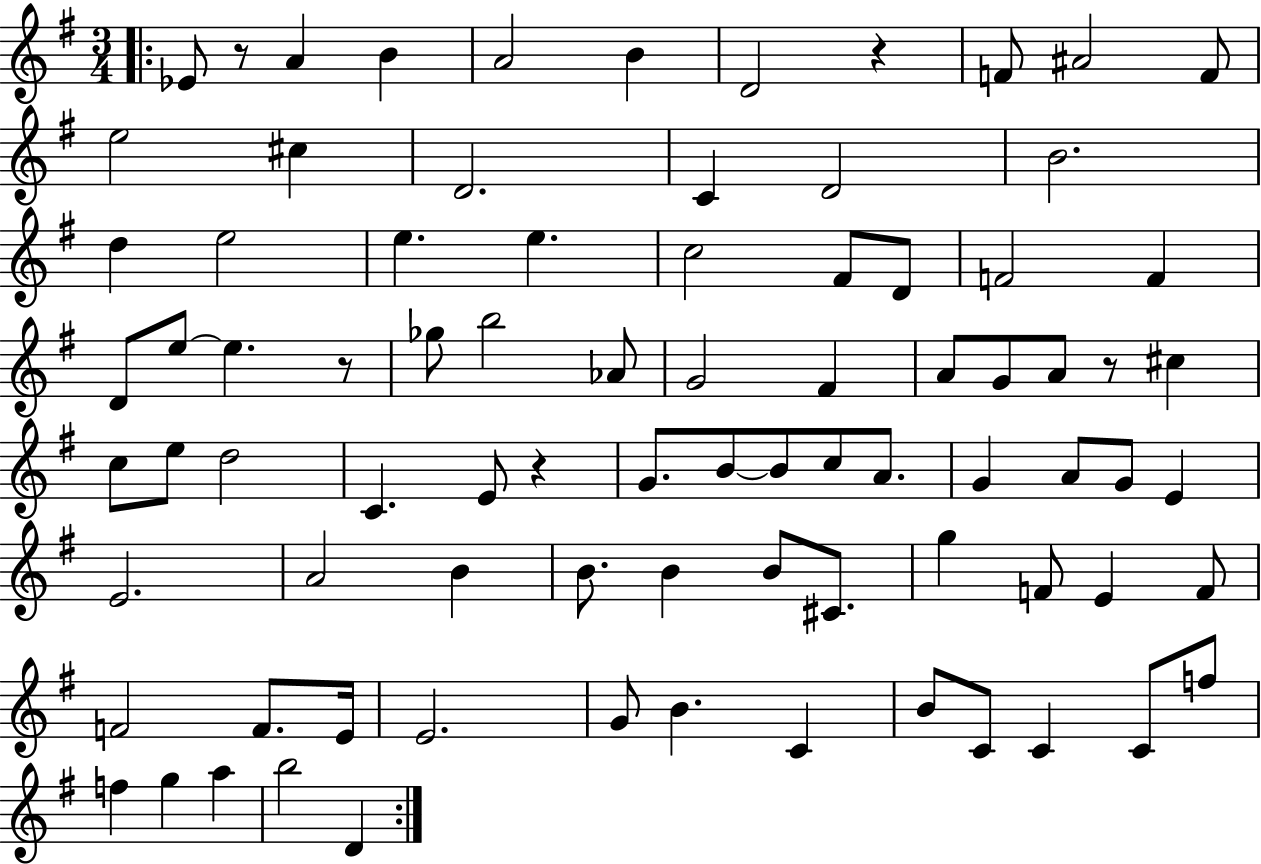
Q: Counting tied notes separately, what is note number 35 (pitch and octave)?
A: A4